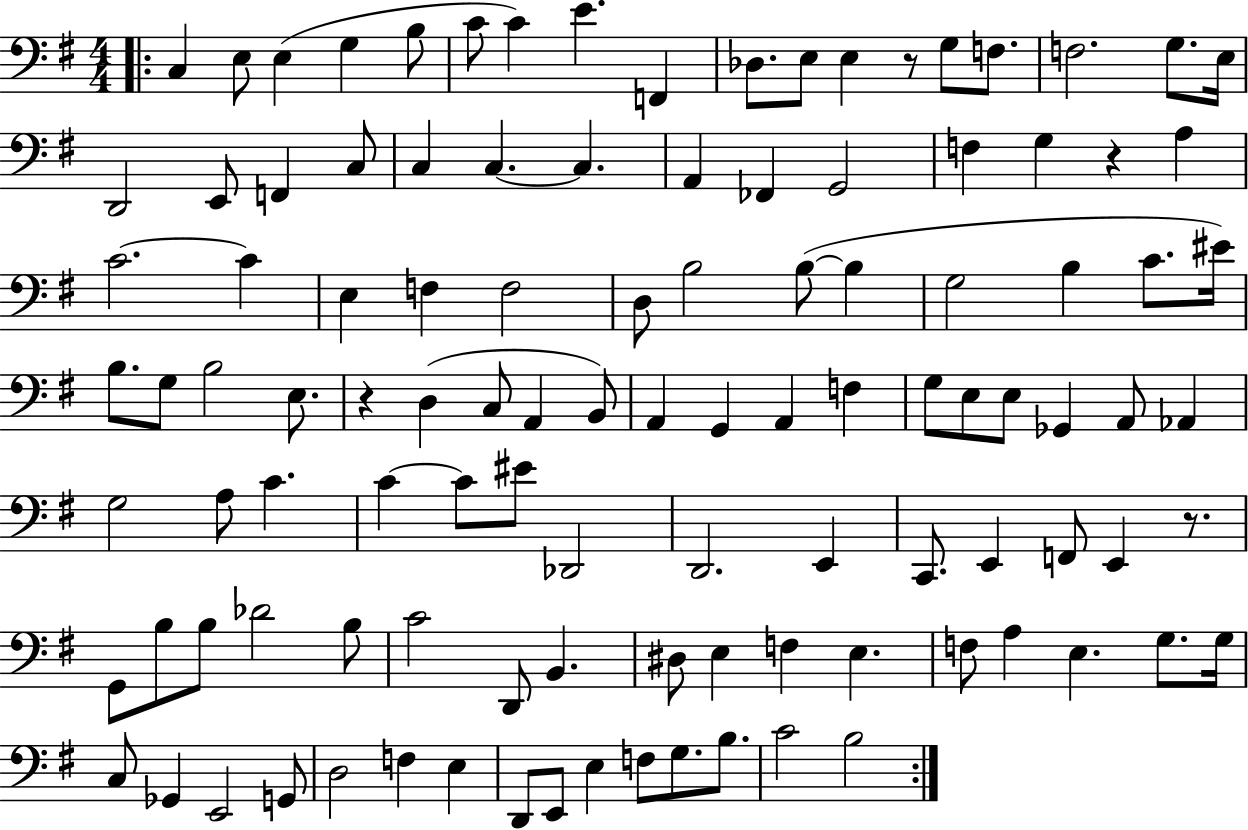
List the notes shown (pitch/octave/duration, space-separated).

C3/q E3/e E3/q G3/q B3/e C4/e C4/q E4/q. F2/q Db3/e. E3/e E3/q R/e G3/e F3/e. F3/h. G3/e. E3/s D2/h E2/e F2/q C3/e C3/q C3/q. C3/q. A2/q Fb2/q G2/h F3/q G3/q R/q A3/q C4/h. C4/q E3/q F3/q F3/h D3/e B3/h B3/e B3/q G3/h B3/q C4/e. E#4/s B3/e. G3/e B3/h E3/e. R/q D3/q C3/e A2/q B2/e A2/q G2/q A2/q F3/q G3/e E3/e E3/e Gb2/q A2/e Ab2/q G3/h A3/e C4/q. C4/q C4/e E#4/e Db2/h D2/h. E2/q C2/e. E2/q F2/e E2/q R/e. G2/e B3/e B3/e Db4/h B3/e C4/h D2/e B2/q. D#3/e E3/q F3/q E3/q. F3/e A3/q E3/q. G3/e. G3/s C3/e Gb2/q E2/h G2/e D3/h F3/q E3/q D2/e E2/e E3/q F3/e G3/e. B3/e. C4/h B3/h